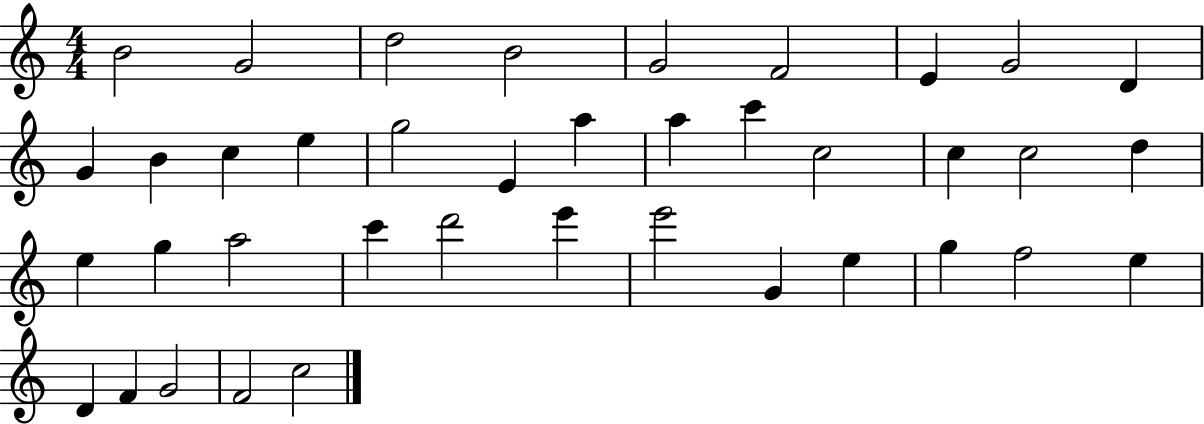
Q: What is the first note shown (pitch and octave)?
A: B4